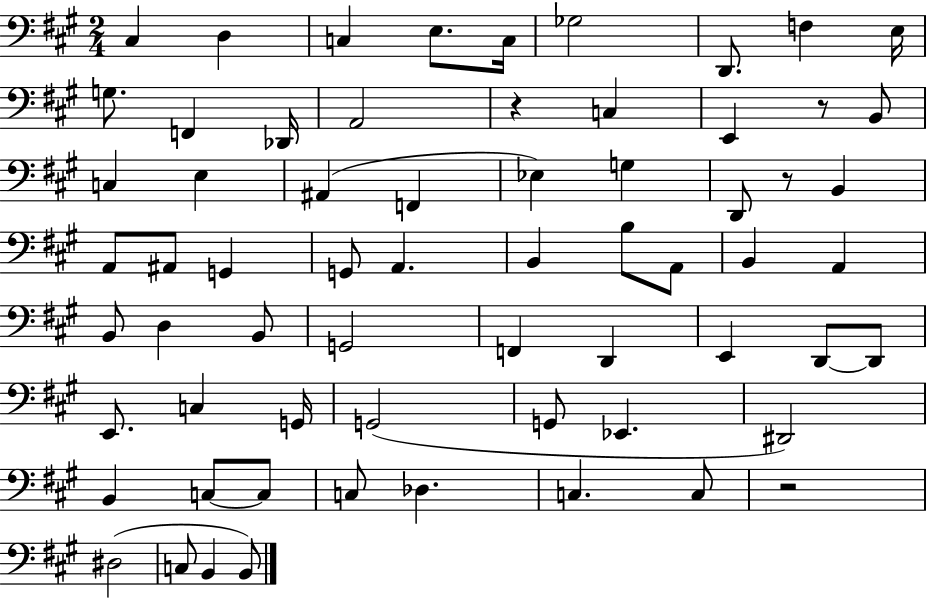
{
  \clef bass
  \numericTimeSignature
  \time 2/4
  \key a \major
  cis4 d4 | c4 e8. c16 | ges2 | d,8. f4 e16 | \break g8. f,4 des,16 | a,2 | r4 c4 | e,4 r8 b,8 | \break c4 e4 | ais,4( f,4 | ees4) g4 | d,8 r8 b,4 | \break a,8 ais,8 g,4 | g,8 a,4. | b,4 b8 a,8 | b,4 a,4 | \break b,8 d4 b,8 | g,2 | f,4 d,4 | e,4 d,8~ d,8 | \break e,8. c4 g,16 | g,2( | g,8 ees,4. | dis,2) | \break b,4 c8~ c8 | c8 des4. | c4. c8 | r2 | \break dis2( | c8 b,4 b,8) | \bar "|."
}